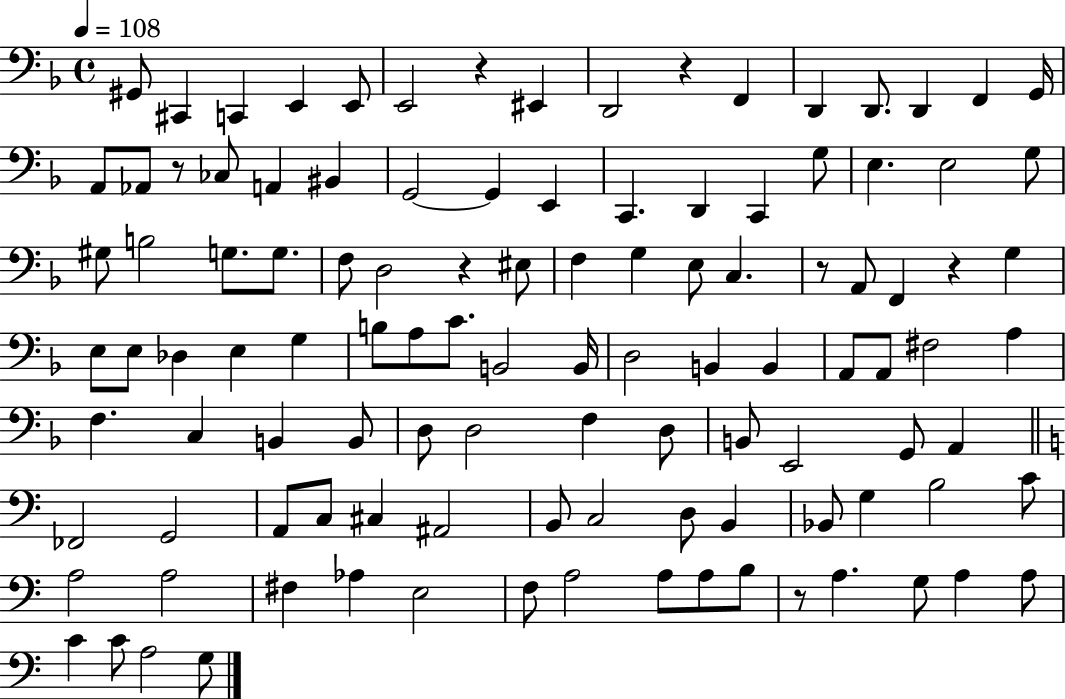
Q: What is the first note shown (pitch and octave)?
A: G#2